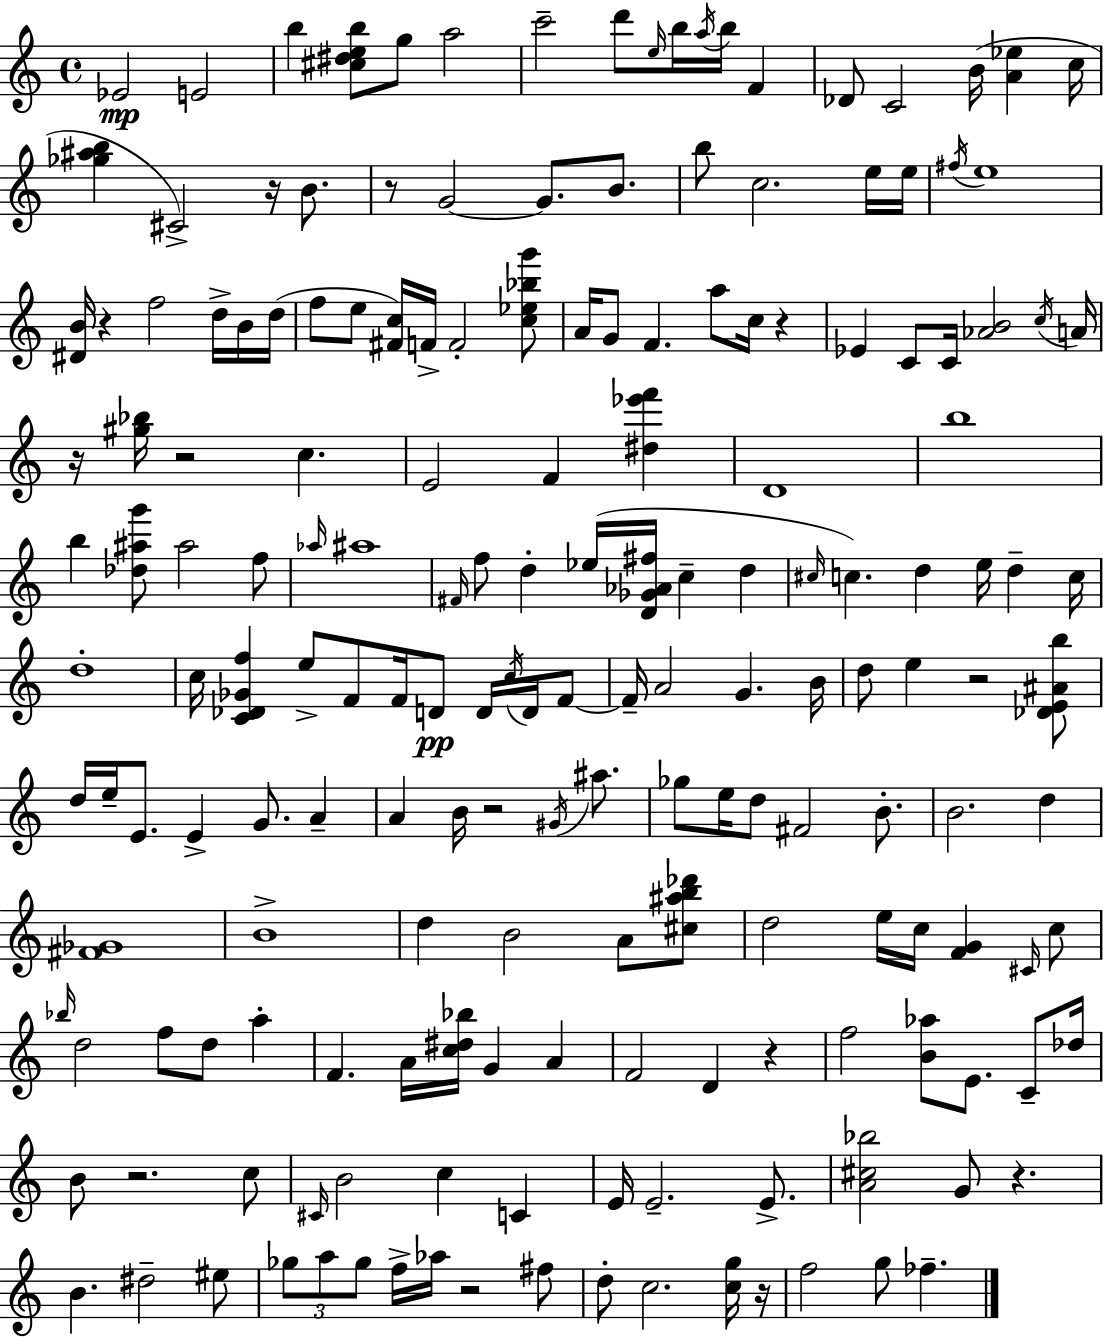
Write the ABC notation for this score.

X:1
T:
M:C
L:1/8
K:C
!mp!_E4 =E4 | b2 [^c^deb] g a4 | !tenuto!c'4 d' {e/2} b/2 {/a/2} b/2 F2 | _D C4 (B/2 [A_e]2 c/2 |
[_g^ab]2 !accent!^C4) z/2 B3/2 | z G4- G3/2 B3/2 | b c6 e/2 e/2 | {/^f/2} e8 |
[^DB]/2 z2 f4 !accent!=d/2 B/2 (=d/2 | f e [^Fc]/2) !accent!=F/2 .=F4 [c_e_bg'] | A/2 G F3 a c/2 z2 | _E2 C C/2 [_AB]4 {/c/2} =A/2 |
z/2 [^g_b]/2 z4 c3 | E4 F2 [^d_e'f']2 | D8 | b8 |
b2 [_d^ag'] ^a4 f | {_a/2} ^a8 | {^F/2} =f .d2 (_e/2 [D_G_A^f]/2 !tenuto!c2 d2 | {^c/2} =c3) d2 e/2 !tenuto!d2 =c/2 |
.d8 | c/2 [C_D_Gf]2 !accent!e F F/2 !pp!=D =D/2 {/c/2} =D/2 F- | !tenuto!F/2 A4 G3 B/2 | d e2 z4 [_DE^Ab] |
d/2 !tenuto!e/2 E3/2 !accent!E2 G3/2 !tenuto!A2 | A2 B/2 z4 {/^G/2} ^a3/2 | _g e/2 d ^F4 .B3/2 | B6 d2 |
[^F_G]8 | !accent!B8 | d2 B4 A [^c^ab_d'] | d4 e/2 c/2 [FG]2 {^C/2} =c |
{_b/2} d4 f d .a2 | F3 A/2 [c^d_b]/2 G2 A2 | F4 D2 z2 | f4 [B_a] E3/2 !tenuto!C _d/2 |
B z6 c | {^C/2} B4 =c2 =C2 | E/2 !tenuto!E6 !accent!E3/2 | [A^c_b]4 G z3 |
B3 !tenuto!^d4 ^e | (3_g a _g !accent!f/2 _a/2 z4 ^f | .d c6 [cg]/2 z/2 | f4 g !tenuto!_f3 |]